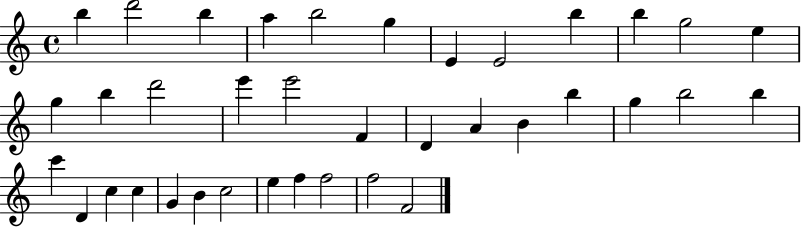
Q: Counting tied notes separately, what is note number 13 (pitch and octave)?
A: G5